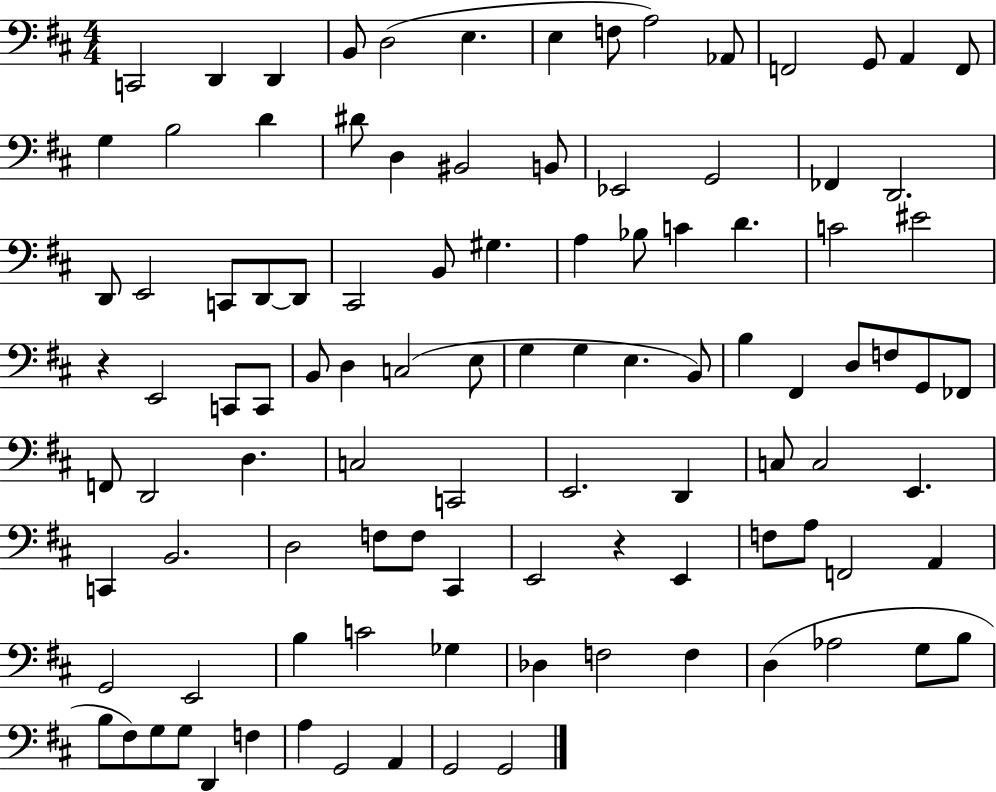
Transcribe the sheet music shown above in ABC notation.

X:1
T:
M:4/4
L:1/8
K:D clef=bass
=C,,4 D,,2 D,,2 | B,, (D,4 E,3 | E,2 =F, A,4) _A,, | =F,,4 G,, A,,2 =F,, |
G,2 B,4 D2 | ^D =D,2 ^B,,4 =B,, | _E,,4 G,,4 | _F,,2 D,,6 |
D,, E,,4 =C,, D,,- D,, | C,,4 B,, ^G,3 | A,2 _B, =C2 D3 | =C4 ^E4 |
z2 E,,4 =C,, =C,, | B,, D,2 (=C,4 E, | G,2 G,2 E,3 B,,) | B,2 F,,2 D, =F, G,, _F,, |
=F,, D,,4 D,3 | =C,4 =C,,4 | E,,6 D,,2 | =C, =C,4 E,,3 |
=C,,2 B,,6 | D,4 =F, =F, C,,2 | E,,4 z2 E,,2 | =F, A, =F,,4 A,,2 |
G,,4 E,,4 | B,2 =C4 _G,2 | _D,2 =F,4 =F,2 | (D,2 _A,4 G, B, |
B, F,) G, G, D,,2 =F,2 | A,2 G,,4 A,,2 | G,,4 G,,4 |]